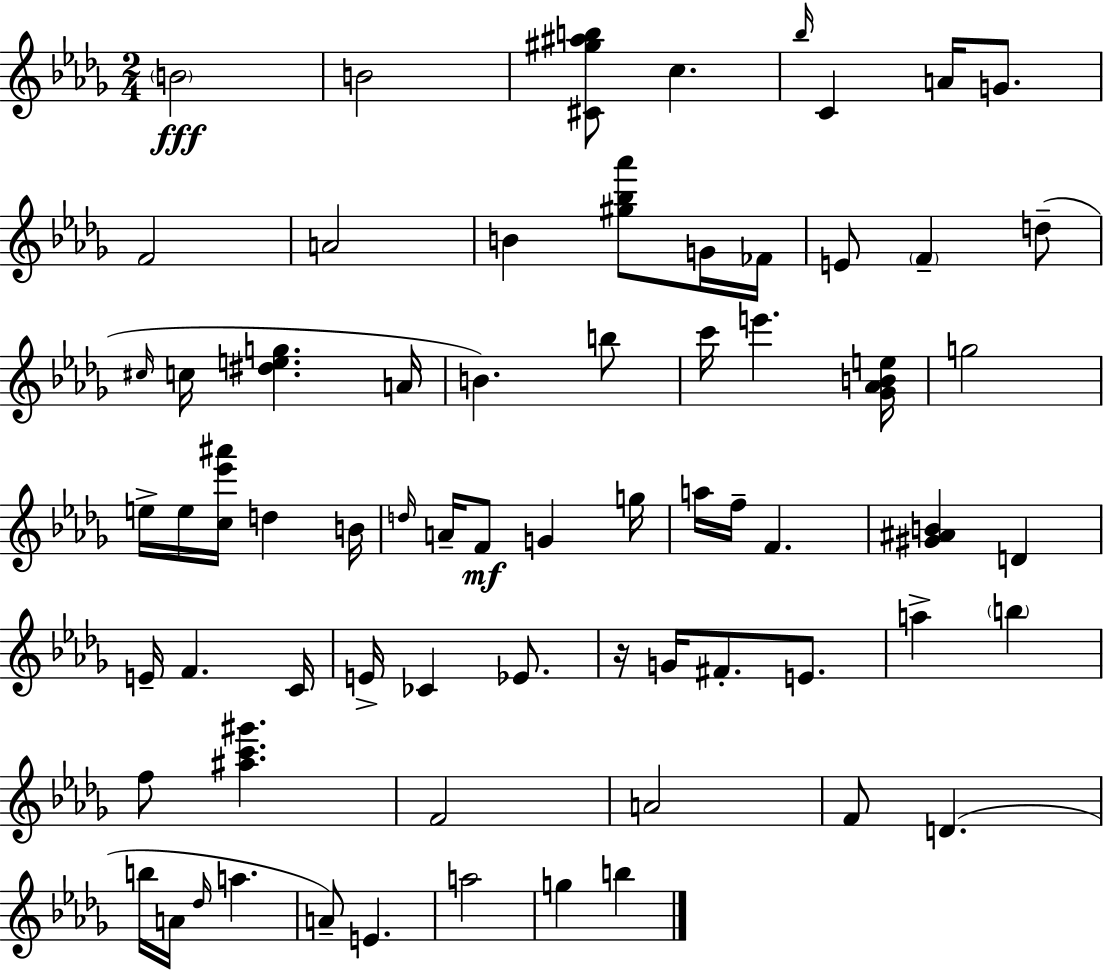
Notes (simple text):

B4/h B4/h [C#4,G#5,A#5,B5]/e C5/q. {Bb5/s} C4/q A4/s G4/e. F4/h A4/h B4/q [G#5,Bb5,Ab6]/e G4/s Fb4/s E4/e F4/q D5/e {C#5/s} C5/s [D#5,E5,G5]/q. A4/s B4/q. B5/e C6/s E6/q. [Gb4,Ab4,B4,E5]/s G5/h E5/s E5/s [C5,Eb6,A#6]/s D5/q B4/s {D5/s} A4/s F4/e G4/q G5/s A5/s F5/s F4/q. [G#4,A#4,B4]/q D4/q E4/s F4/q. C4/s E4/s Cb4/q Eb4/e. R/s G4/s F#4/e. E4/e. A5/q B5/q F5/e [A#5,C6,G#6]/q. F4/h A4/h F4/e D4/q. B5/s A4/s {Db5/s} A5/q. A4/e E4/q. A5/h G5/q B5/q